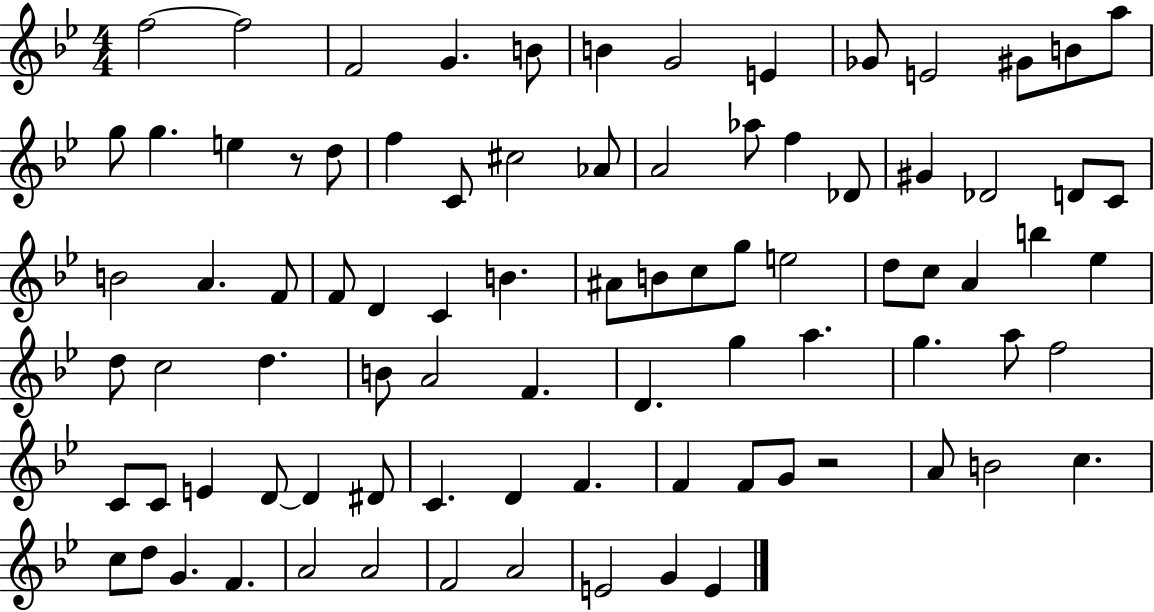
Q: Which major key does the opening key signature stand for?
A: Bb major